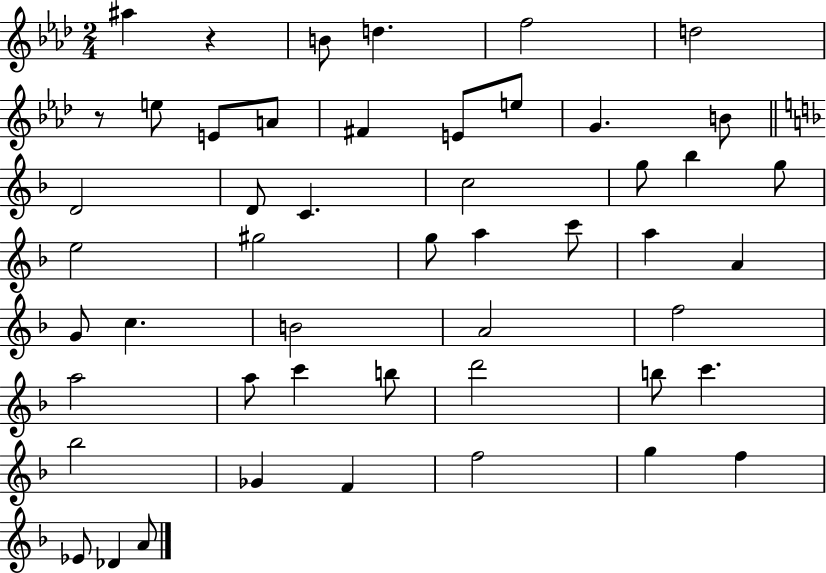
{
  \clef treble
  \numericTimeSignature
  \time 2/4
  \key aes \major
  ais''4 r4 | b'8 d''4. | f''2 | d''2 | \break r8 e''8 e'8 a'8 | fis'4 e'8 e''8 | g'4. b'8 | \bar "||" \break \key f \major d'2 | d'8 c'4. | c''2 | g''8 bes''4 g''8 | \break e''2 | gis''2 | g''8 a''4 c'''8 | a''4 a'4 | \break g'8 c''4. | b'2 | a'2 | f''2 | \break a''2 | a''8 c'''4 b''8 | d'''2 | b''8 c'''4. | \break bes''2 | ges'4 f'4 | f''2 | g''4 f''4 | \break ees'8 des'4 a'8 | \bar "|."
}